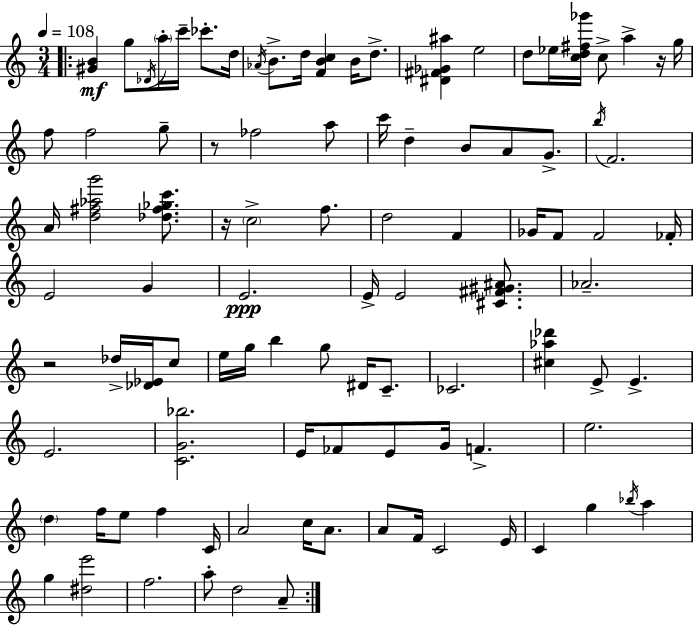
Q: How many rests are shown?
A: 4